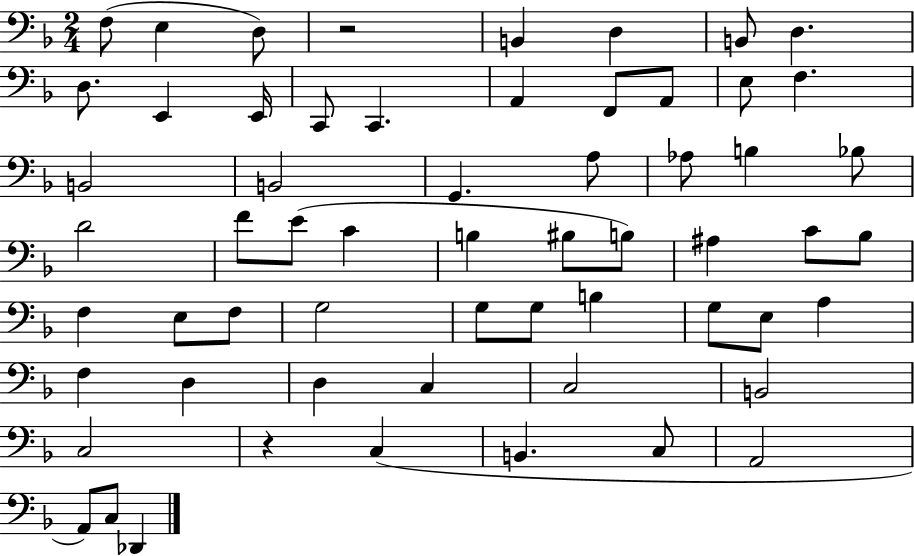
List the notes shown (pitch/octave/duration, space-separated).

F3/e E3/q D3/e R/h B2/q D3/q B2/e D3/q. D3/e. E2/q E2/s C2/e C2/q. A2/q F2/e A2/e E3/e F3/q. B2/h B2/h G2/q. A3/e Ab3/e B3/q Bb3/e D4/h F4/e E4/e C4/q B3/q B#3/e B3/e A#3/q C4/e Bb3/e F3/q E3/e F3/e G3/h G3/e G3/e B3/q G3/e E3/e A3/q F3/q D3/q D3/q C3/q C3/h B2/h C3/h R/q C3/q B2/q. C3/e A2/h A2/e C3/e Db2/q